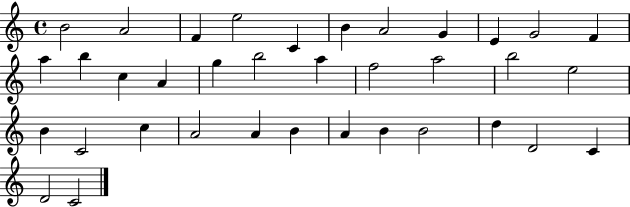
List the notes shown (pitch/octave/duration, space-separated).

B4/h A4/h F4/q E5/h C4/q B4/q A4/h G4/q E4/q G4/h F4/q A5/q B5/q C5/q A4/q G5/q B5/h A5/q F5/h A5/h B5/h E5/h B4/q C4/h C5/q A4/h A4/q B4/q A4/q B4/q B4/h D5/q D4/h C4/q D4/h C4/h